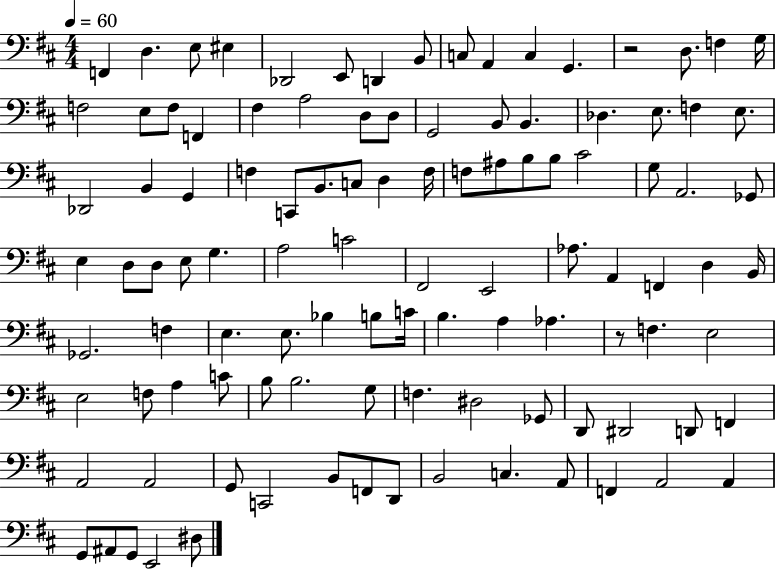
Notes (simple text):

F2/q D3/q. E3/e E#3/q Db2/h E2/e D2/q B2/e C3/e A2/q C3/q G2/q. R/h D3/e. F3/q G3/s F3/h E3/e F3/e F2/q F#3/q A3/h D3/e D3/e G2/h B2/e B2/q. Db3/q. E3/e. F3/q E3/e. Db2/h B2/q G2/q F3/q C2/e B2/e. C3/e D3/q F3/s F3/e A#3/e B3/e B3/e C#4/h G3/e A2/h. Gb2/e E3/q D3/e D3/e E3/e G3/q. A3/h C4/h F#2/h E2/h Ab3/e. A2/q F2/q D3/q B2/s Gb2/h. F3/q E3/q. E3/e. Bb3/q B3/e C4/s B3/q. A3/q Ab3/q. R/e F3/q. E3/h E3/h F3/e A3/q C4/e B3/e B3/h. G3/e F3/q. D#3/h Gb2/e D2/e D#2/h D2/e F2/q A2/h A2/h G2/e C2/h B2/e F2/e D2/e B2/h C3/q. A2/e F2/q A2/h A2/q G2/e A#2/e G2/e E2/h D#3/e